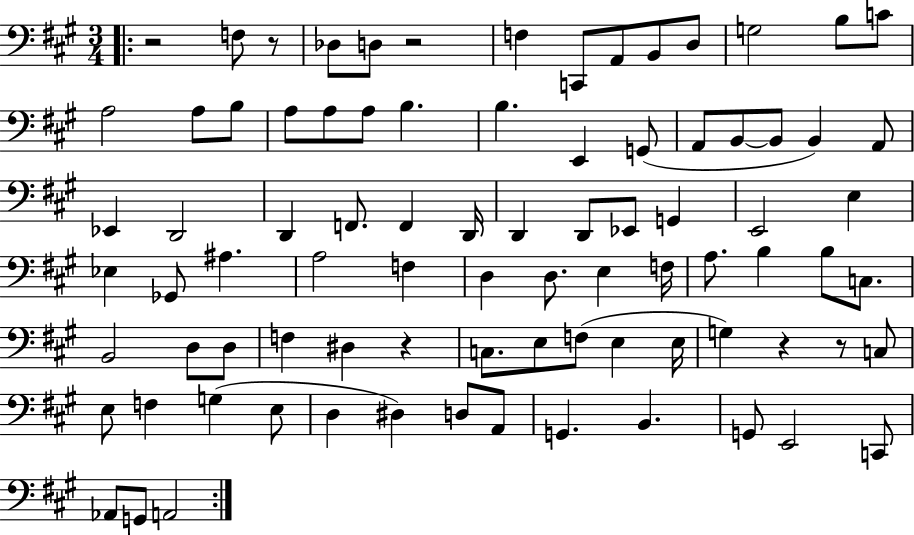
{
  \clef bass
  \numericTimeSignature
  \time 3/4
  \key a \major
  \repeat volta 2 { \bar ".|:" r2 f8 r8 | des8 d8 r2 | f4 c,8 a,8 b,8 d8 | g2 b8 c'8 | \break a2 a8 b8 | a8 a8 a8 b4. | b4. e,4 g,8( | a,8 b,8~ b,8 b,4) a,8 | \break ees,4 d,2 | d,4 f,8. f,4 d,16 | d,4 d,8 ees,8 g,4 | e,2 e4 | \break ees4 ges,8 ais4. | a2 f4 | d4 d8. e4 f16 | a8. b4 b8 c8. | \break b,2 d8 d8 | f4 dis4 r4 | c8. e8 f8( e4 e16 | g4) r4 r8 c8 | \break e8 f4 g4( e8 | d4 dis4) d8 a,8 | g,4. b,4. | g,8 e,2 c,8 | \break aes,8 g,8 a,2 | }
}